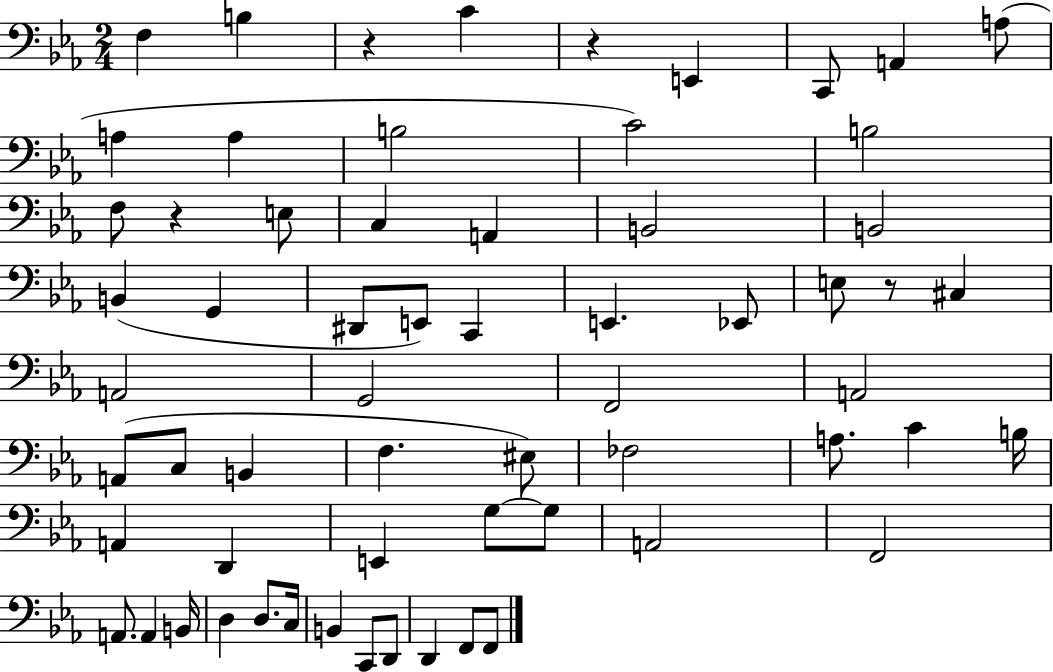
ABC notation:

X:1
T:
M:2/4
L:1/8
K:Eb clef=bass
F,2 =B,2 | z2 C2 | z2 =E,,2 | C,, =A,,2 (=A, |
=A,2 =A,2 | =B,4 | C4) | =B,4 |
F, z2 =E, | C,2 =A,,2 | =B,,4 | =B,,4 |
(=B,,2 G,,2 | ^D,, =E,,) C,,2 | =E,,3 _E,, | =E, z ^C,2 |
=A,,4 | G,,4 | F,,4 | =A,,4 |
(=A,, C, =B,,2 | F,3 ^E,) | _F,4 | =A,3/2 C2 =B,/2 |
=A,,2 D,,2 | =E,,2 G,- G, | =A,,4 | F,,4 |
=A,,3/2 =A,,2 =B,,/2 | D,2 D,3/2 C,/2 | =B,,2 C,, D,, | D,,2 F,, F,, |]